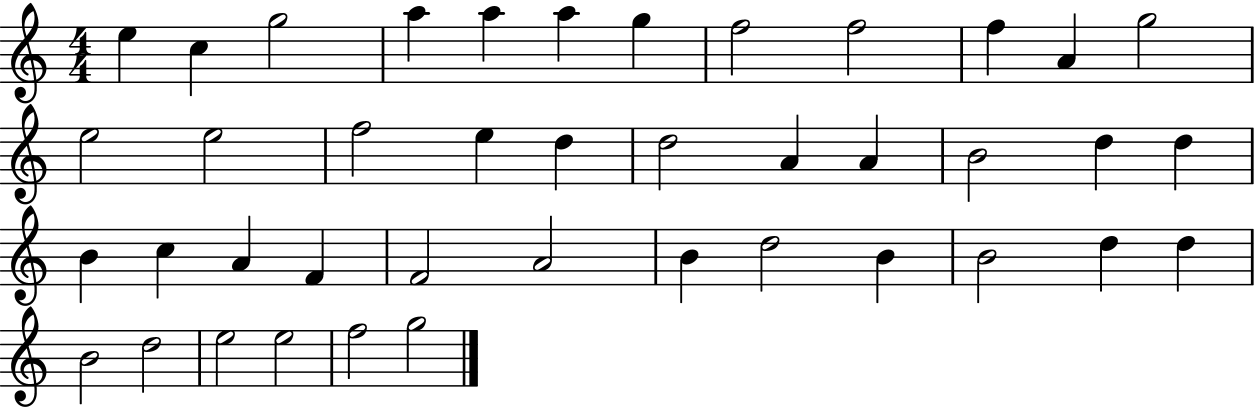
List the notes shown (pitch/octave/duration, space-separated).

E5/q C5/q G5/h A5/q A5/q A5/q G5/q F5/h F5/h F5/q A4/q G5/h E5/h E5/h F5/h E5/q D5/q D5/h A4/q A4/q B4/h D5/q D5/q B4/q C5/q A4/q F4/q F4/h A4/h B4/q D5/h B4/q B4/h D5/q D5/q B4/h D5/h E5/h E5/h F5/h G5/h